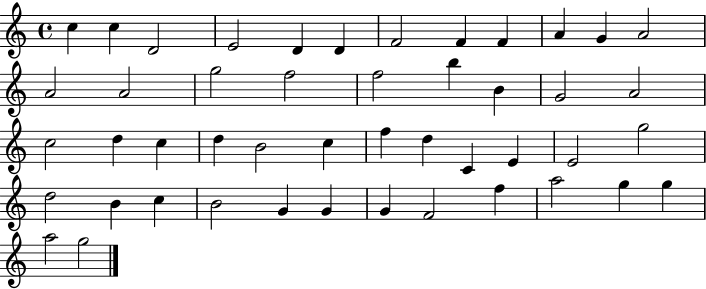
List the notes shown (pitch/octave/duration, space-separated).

C5/q C5/q D4/h E4/h D4/q D4/q F4/h F4/q F4/q A4/q G4/q A4/h A4/h A4/h G5/h F5/h F5/h B5/q B4/q G4/h A4/h C5/h D5/q C5/q D5/q B4/h C5/q F5/q D5/q C4/q E4/q E4/h G5/h D5/h B4/q C5/q B4/h G4/q G4/q G4/q F4/h F5/q A5/h G5/q G5/q A5/h G5/h